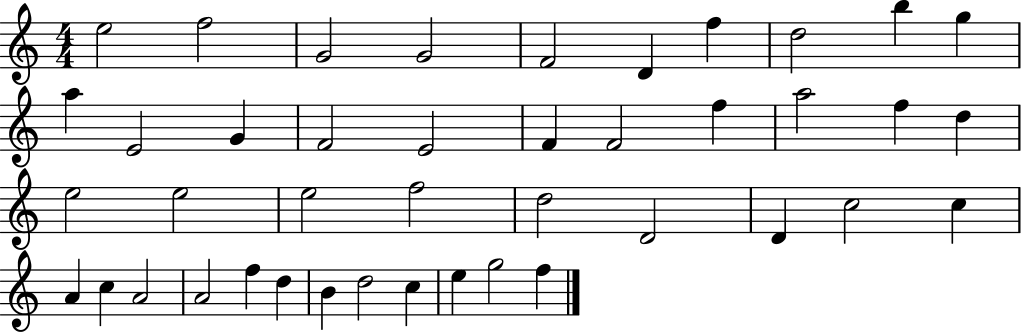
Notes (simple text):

E5/h F5/h G4/h G4/h F4/h D4/q F5/q D5/h B5/q G5/q A5/q E4/h G4/q F4/h E4/h F4/q F4/h F5/q A5/h F5/q D5/q E5/h E5/h E5/h F5/h D5/h D4/h D4/q C5/h C5/q A4/q C5/q A4/h A4/h F5/q D5/q B4/q D5/h C5/q E5/q G5/h F5/q